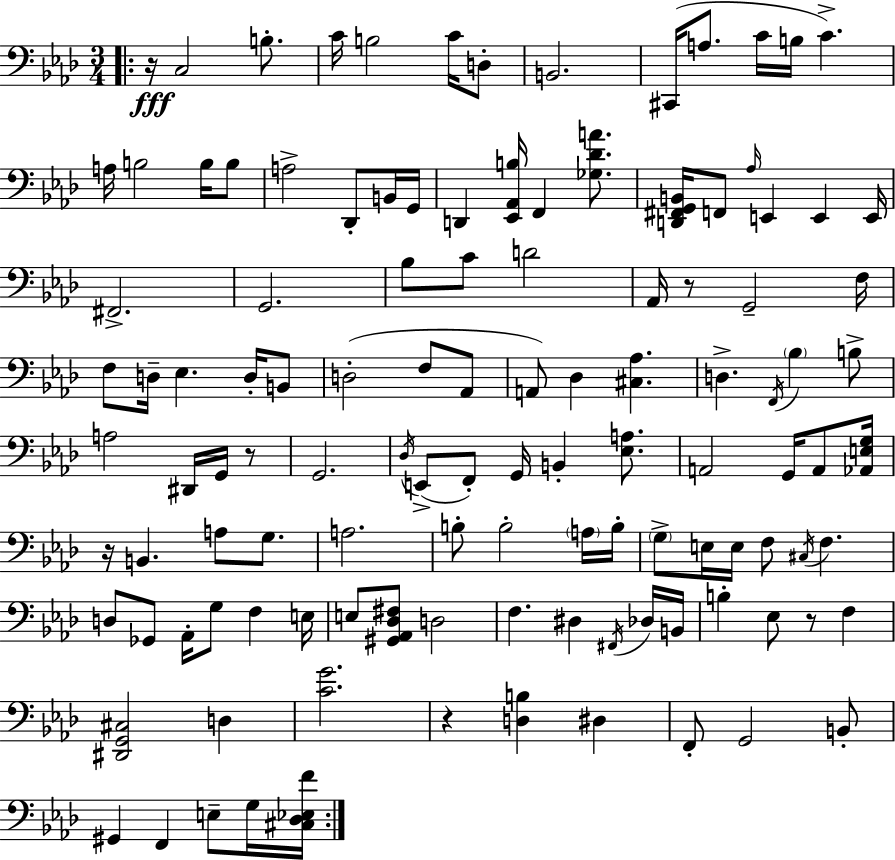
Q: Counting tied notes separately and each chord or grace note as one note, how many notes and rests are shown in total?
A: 117